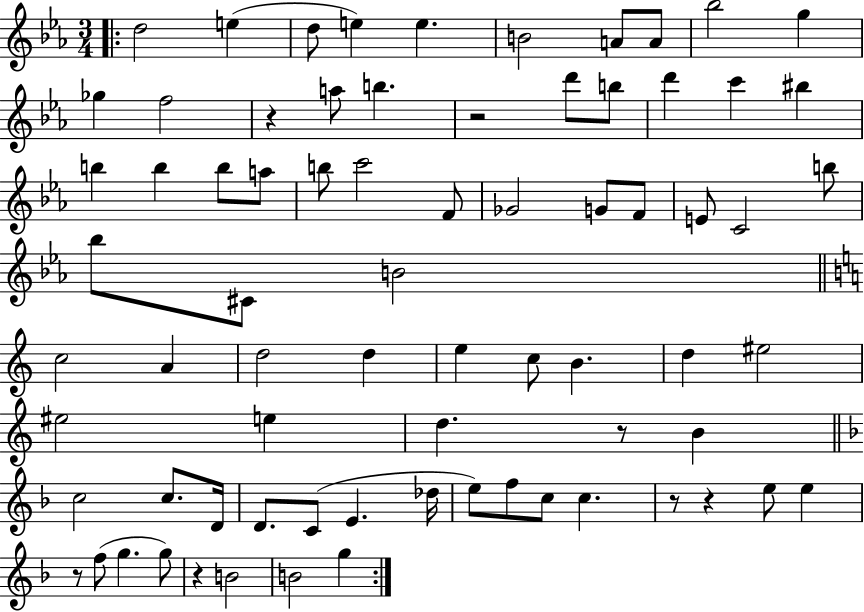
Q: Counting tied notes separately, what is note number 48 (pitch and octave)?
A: B4